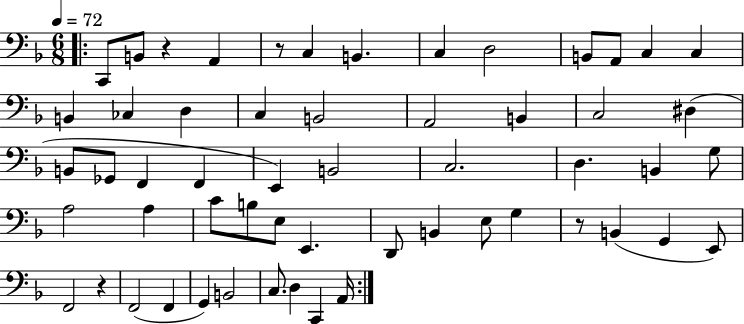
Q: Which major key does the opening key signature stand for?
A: F major